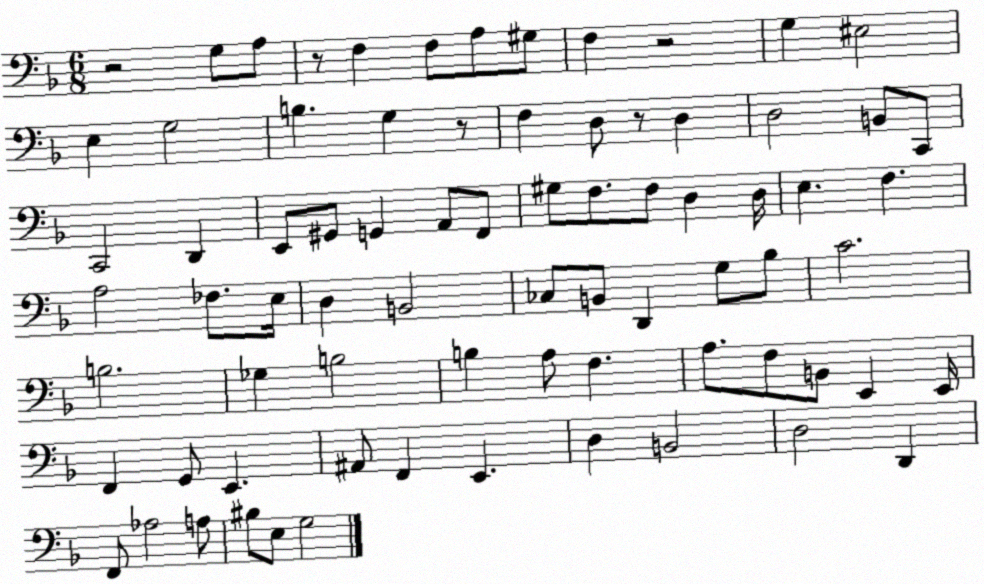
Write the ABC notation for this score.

X:1
T:
M:6/8
L:1/8
K:F clef=bass
z4 G, A, | z F,2 F, A, ^G, | F,2 z4 | G,2 ^E,4 |
E,2 G,4 | =B,3 G,2 z | F,2 D, z D,2 | D,4 =B,, C,, |
C,,4 D,,2 | E,, ^G,, =G,,2 A,, F,, | ^G, F,3/2 F, D,2 D,/2 | E,3 F,3 |
A,4 _F,3/2 E,/2 | D,2 =B,,4 | _C, =B,, D,,2 G, _B, | C6 |
=B,6 | _G,2 =B,4 | =B,2 A, F,3 | A,3/2 F, =B,, E,,2 E,,/2 |
F,,2 G,, E,,3 | ^A,, F,,2 E,,3 | D,2 =B,,4 | D,4 D,,2 |
F,, _A,4 =A, | ^B, E, G,4 |]